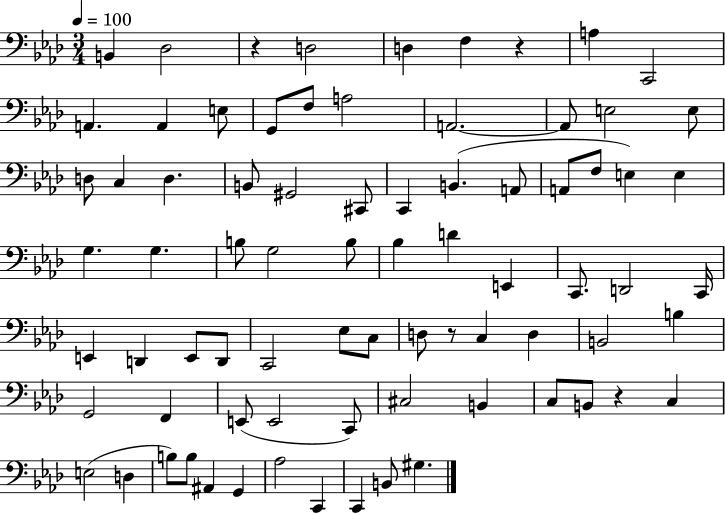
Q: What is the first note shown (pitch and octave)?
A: B2